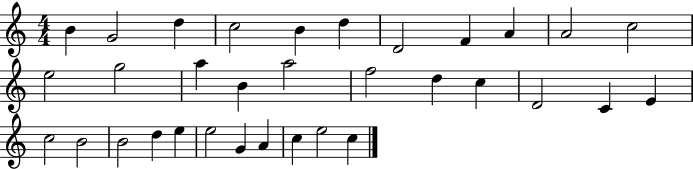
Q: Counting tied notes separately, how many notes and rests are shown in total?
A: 33